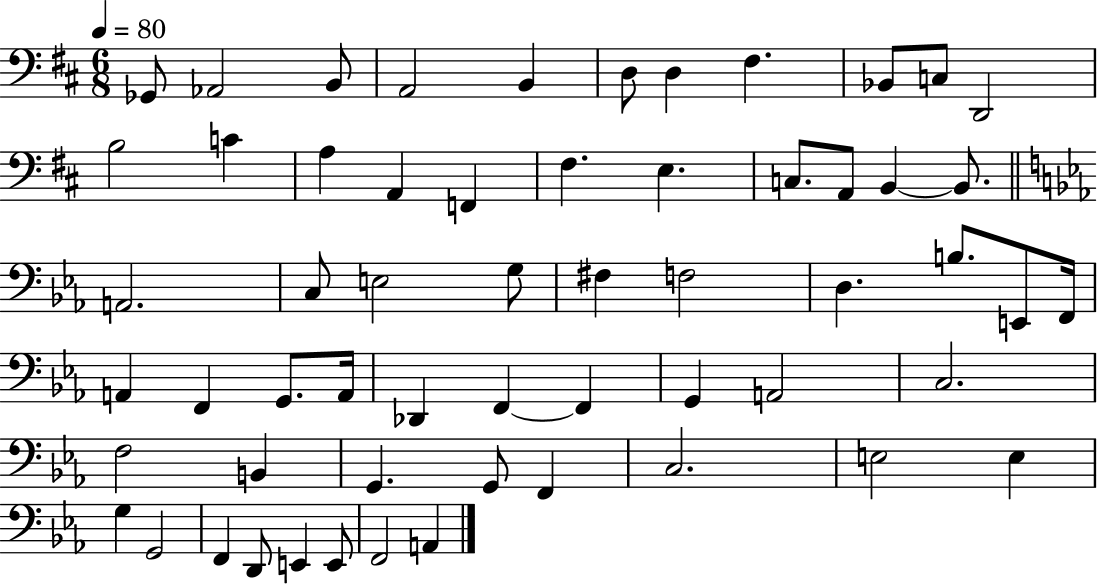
Gb2/e Ab2/h B2/e A2/h B2/q D3/e D3/q F#3/q. Bb2/e C3/e D2/h B3/h C4/q A3/q A2/q F2/q F#3/q. E3/q. C3/e. A2/e B2/q B2/e. A2/h. C3/e E3/h G3/e F#3/q F3/h D3/q. B3/e. E2/e F2/s A2/q F2/q G2/e. A2/s Db2/q F2/q F2/q G2/q A2/h C3/h. F3/h B2/q G2/q. G2/e F2/q C3/h. E3/h E3/q G3/q G2/h F2/q D2/e E2/q E2/e F2/h A2/q